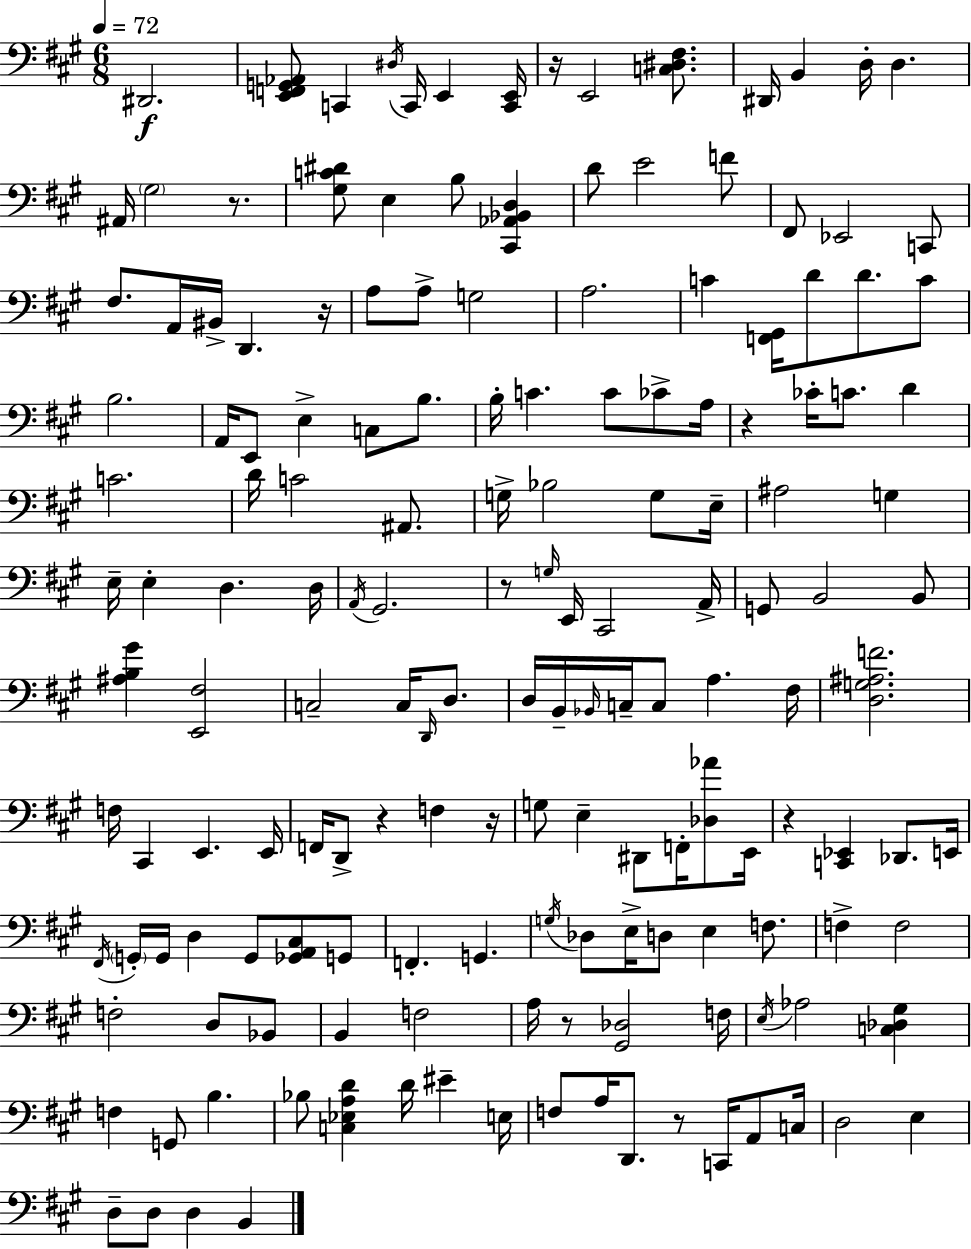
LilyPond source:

{
  \clef bass
  \numericTimeSignature
  \time 6/8
  \key a \major
  \tempo 4 = 72
  dis,2.\f | <e, f, g, aes,>8 c,4 \acciaccatura { dis16 } c,16 e,4 <c, e,>16 | r16 e,2 <c dis fis>8. | dis,16 b,4 d16-. d4. | \break ais,16 \parenthesize gis2 r8. | <gis c' dis'>8 e4 b8 <cis, aes, bes, d>4 | d'8 e'2 f'8 | fis,8 ees,2 c,8 | \break fis8. a,16 bis,16-> d,4. r16 | a8 a8-> g2 | a2. | c'4 <f, gis,>16 d'8 d'8. c'8 | \break b2. | a,16 e,8 e4-> c8 b8. | b16-. c'4. c'8 ces'8-> a16 | r4 ces'16-. c'8. d'4 | \break c'2. | d'16 c'2 ais,8. | g16-> bes2 g8 e16-- | ais2 g4 | \break e16-- e4-. d4. d16 | \acciaccatura { a,16 } gis,2. | r8 \grace { g16 } e,16 cis,2 a,16-> | g,8 b,2 b,8 | \break <ais b gis'>4 <e, fis>2 | c2-- c16 \grace { d,16 } d8. | d16 b,16-- \grace { bes,16 } c16-- c8 a4. fis16 | <d g ais f'>2. | \break f16 cis,4 e,4. e,16 | f,16 d,8-> r4 f4 r16 | g8 e4-- dis,8 f,16-. <des aes'>8 e,16 | r4 <c, ees,>4 des,8. e,16 | \break \acciaccatura { fis,16 } \parenthesize g,16-. g,16 d4 g,8 <ges, a, cis>8 g,8 | f,4.-. g,4. | \acciaccatura { g16 } des8 e16-> d8 e4 f8. | f4-> f2 | \break f2-. d8 bes,8 | b,4 f2 | a16 r8 <gis, des>2 f16 | \acciaccatura { e16 } aes2 <c des gis>4 | \break f4 g,8 b4. | bes8 <c ees a d'>4 d'16 eis'4-- e16 | f8 a16 d,8. r8 c,16 a,8 c16 | d2 e4 | \break d8-- d8 d4 b,4 | \bar "|."
}